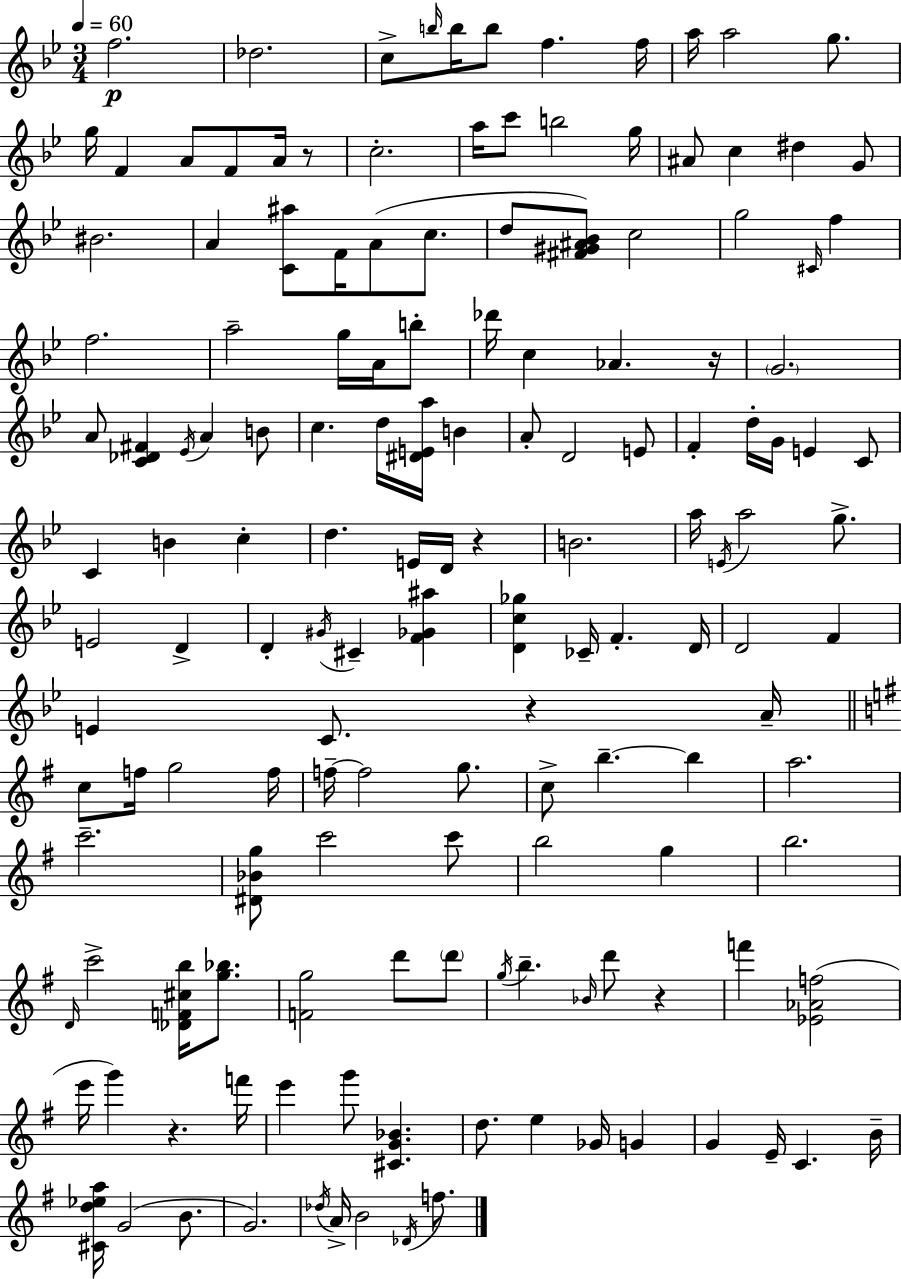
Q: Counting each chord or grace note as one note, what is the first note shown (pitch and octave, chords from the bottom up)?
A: F5